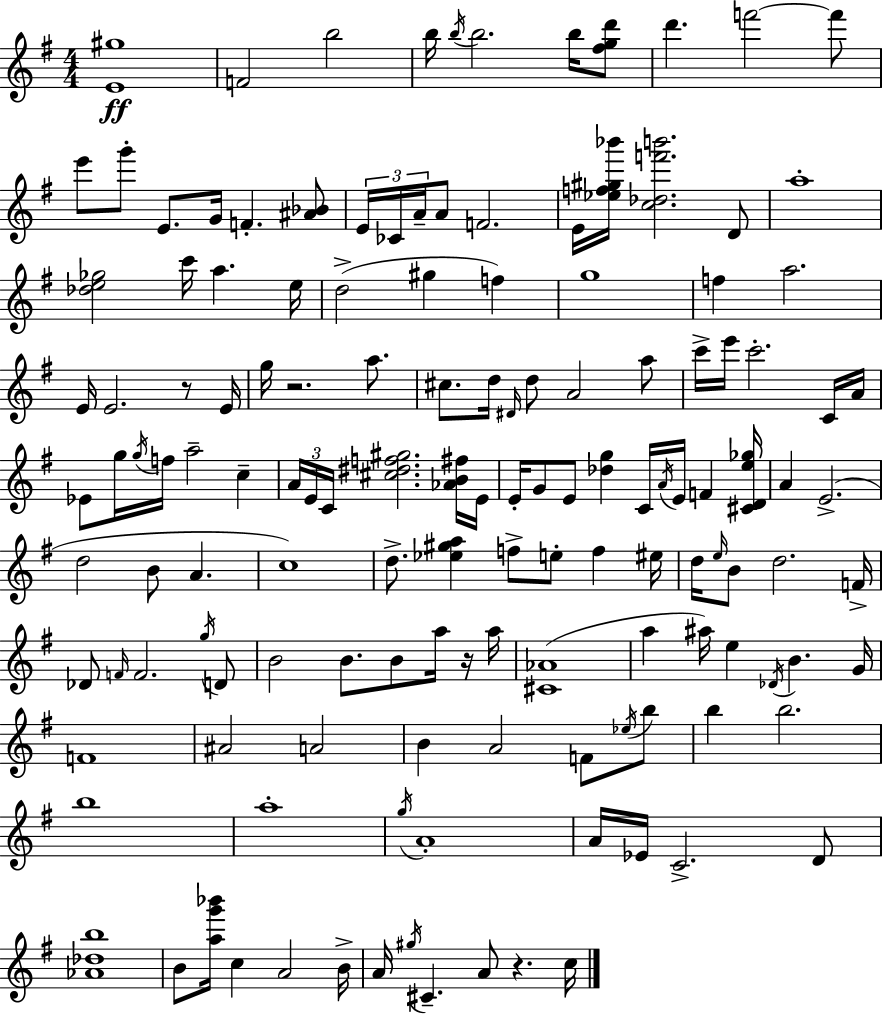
[E4,G#5]/w F4/h B5/h B5/s {B5/s} B5/h. B5/s [F#5,G5,D6]/e D6/q. F6/h F6/e E6/e G6/e E4/e. G4/s F4/q. [A#4,Bb4]/e 3(E4/s Cb4/s A4/s) A4/e F4/h. E4/s [Eb5,F5,G#5,Bb6]/s [C5,Db5,F6,B6]/h. D4/e A5/w [Db5,E5,Gb5]/h C6/s A5/q. E5/s D5/h G#5/q F5/q G5/w F5/q A5/h. E4/s E4/h. R/e E4/s G5/s R/h. A5/e. C#5/e. D5/s {D#4/s} D5/e A4/h A5/e C6/s E6/s C6/h. C4/s A4/s Eb4/e G5/s {G5/s} F5/s A5/h C5/q 3(A4/s E4/s C4/s) [C#5,D#5,F5,G#5]/h. [Ab4,B4,F#5]/s E4/s E4/s G4/e E4/e [Db5,G5]/q C4/s {A4/s} E4/s F4/q [C#4,D4,E5,Gb5]/s A4/q E4/h. D5/h B4/e A4/q. C5/w D5/e. [Eb5,G#5,A5]/q F5/e E5/e F5/q E#5/s D5/s {E5/s} B4/e D5/h. F4/s Db4/e {F4/s} F4/h. {G5/s} D4/e B4/h B4/e. B4/e A5/s R/s A5/s [C#4,Ab4]/w A5/q A#5/s E5/q {Db4/s} B4/q. G4/s F4/w A#4/h A4/h B4/q A4/h F4/e {Eb5/s} B5/e B5/q B5/h. B5/w A5/w {G5/s} A4/w A4/s Eb4/s C4/h. D4/e [Ab4,Db5,B5]/w B4/e [A5,G6,Bb6]/s C5/q A4/h B4/s A4/s {G#5/s} C#4/q. A4/e R/q. C5/s